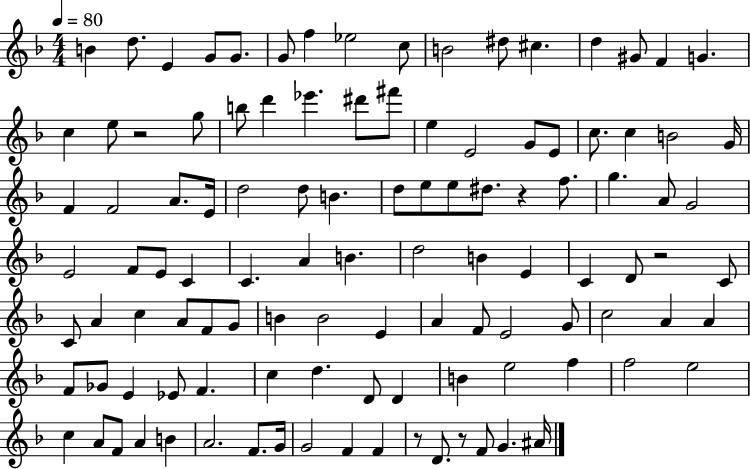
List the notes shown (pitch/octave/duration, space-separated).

B4/q D5/e. E4/q G4/e G4/e. G4/e F5/q Eb5/h C5/e B4/h D#5/e C#5/q. D5/q G#4/e F4/q G4/q. C5/q E5/e R/h G5/e B5/e D6/q Eb6/q. D#6/e F#6/e E5/q E4/h G4/e E4/e C5/e. C5/q B4/h G4/s F4/q F4/h A4/e. E4/s D5/h D5/e B4/q. D5/e E5/e E5/e D#5/e. R/q F5/e. G5/q. A4/e G4/h E4/h F4/e E4/e C4/q C4/q. A4/q B4/q. D5/h B4/q E4/q C4/q D4/e R/h C4/e C4/e A4/q C5/q A4/e F4/e G4/e B4/q B4/h E4/q A4/q F4/e E4/h G4/e C5/h A4/q A4/q F4/e Gb4/e E4/q Eb4/e F4/q. C5/q D5/q. D4/e D4/q B4/q E5/h F5/q F5/h E5/h C5/q A4/e F4/e A4/q B4/q A4/h. F4/e. G4/s G4/h F4/q F4/q R/e D4/e. R/e F4/e G4/q. A#4/s